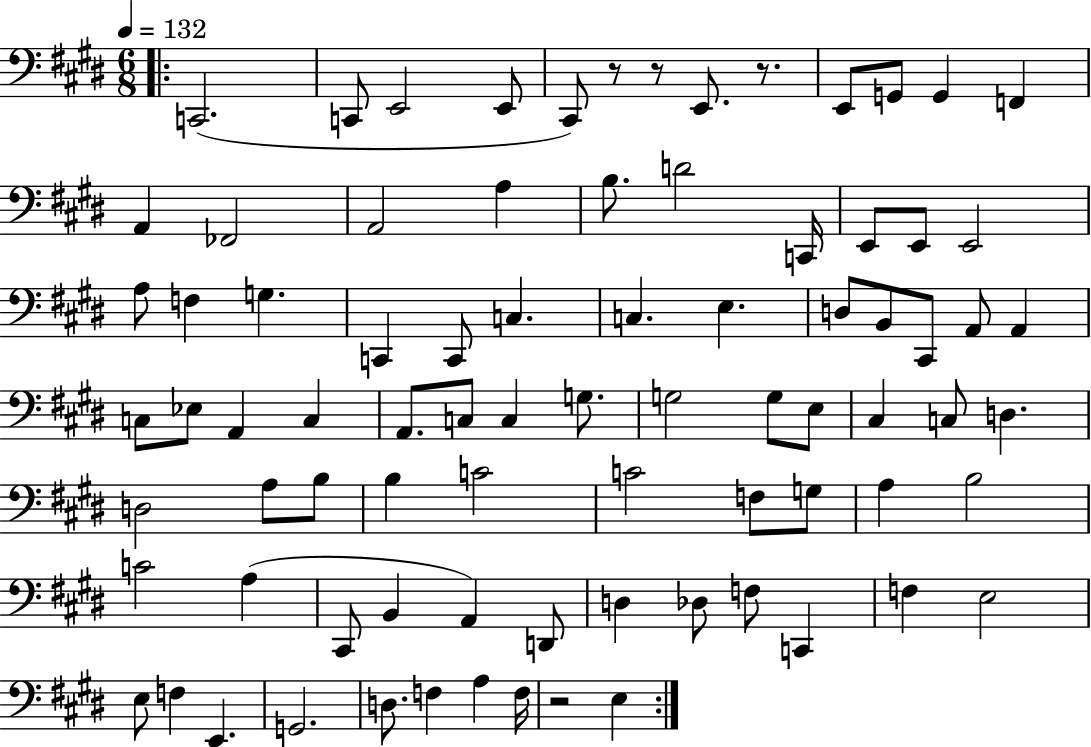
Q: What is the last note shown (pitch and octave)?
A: E3